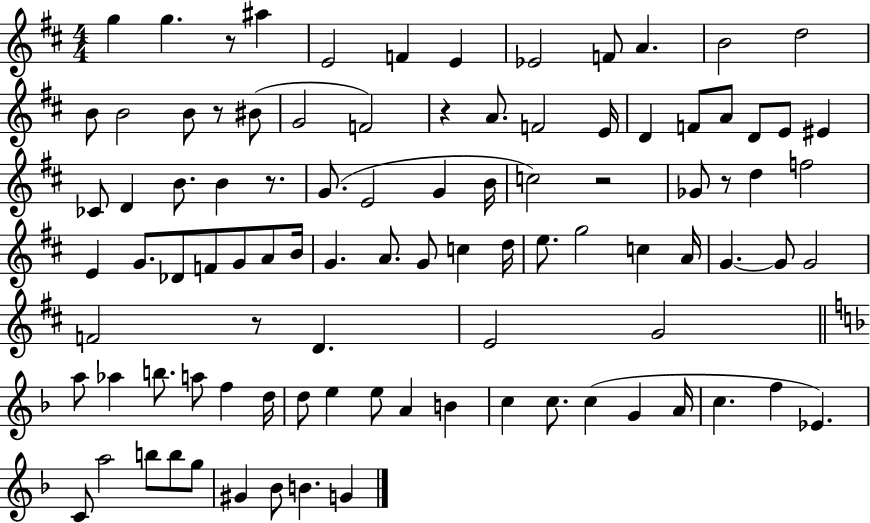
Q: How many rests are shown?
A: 7